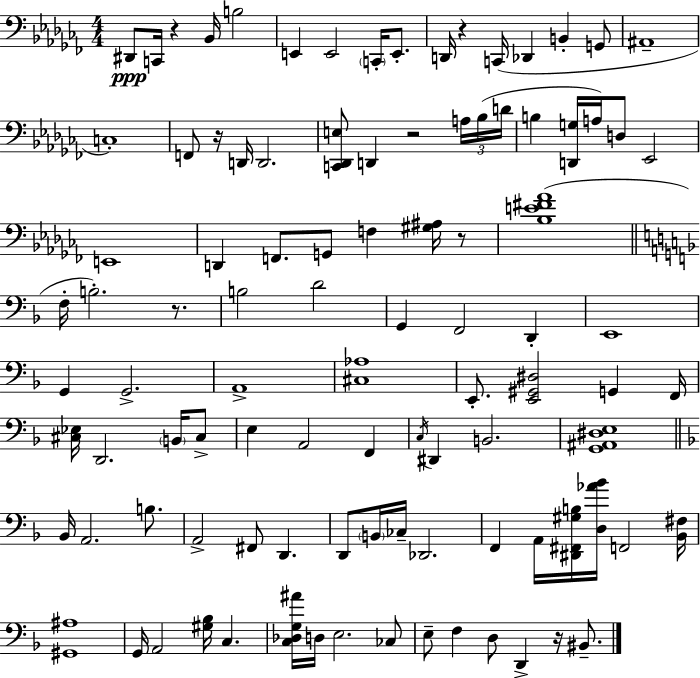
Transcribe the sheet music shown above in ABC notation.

X:1
T:
M:4/4
L:1/8
K:Abm clef=bass
!ppp!^D,, =C,,/2 z2 B,,/2 =B,4 | =E,,2 =E,,4 .=C,,/2 .=E,,3/2 | =D,,/2 z2 (=C,,/2 _D,,2 .=B,,2 =G,, | !tenuto!^A,,8 |
.=C,8) | =F,, z/2 =D,,/2 =D,,6 | [=C,,D,,=E,] =D,,2 z4 (3=A,/2 (B,/2 =D/2 | =B,2 [=D,,=G,]/2 =A,/2) =D, E,,4 |
=E,,8 | =D,,2 =F,,3/2 =G,, =F,2 [^G,^A,]/2 z | ([B,=E^FA]8 ||
K:F clef=bass
.F,/2 .=B,6) z3/2 | =B,4 D4 | G,,2 F,,4 .D,,2 | E,,8 |
G,,2 !accent!G,,6 | !accent!A,,8 | [^C,_A,]8 | .E,,3/2 [E,,^G,,^D,]4 =G,,2 F,,/2 |
[^C,_E,]/2 D,,6 =B,,/2 !accent!^C, | E,2 A,,4 F,,2 | {/C,/2} ^D,,2 =B,,6 | [G,,^A,,^D,E,]8 ||
K:F clef=bass
B,,/2 A,,6 =B,3/2 | !accent!A,,4 ^F,, D,,3 | D,, =B,,/2 !tenuto!_C,/2 _D,,6 | F,,2 A,,/2 [^D,,^F,,^G,=B,]/2 [=D,_A_B]/2 =F,,4 [_B,,^F,]/2 |
[^G,,^A,]8 | G,,/2 A,,4 [^G,B,]/2 C,3 | [C,_D,G,^A]/2 =D,/2 E,6 _C, | !tenuto!E, F,2 D, !accent!D,,2 z/2 !tenuto!^B,,3/2 |]